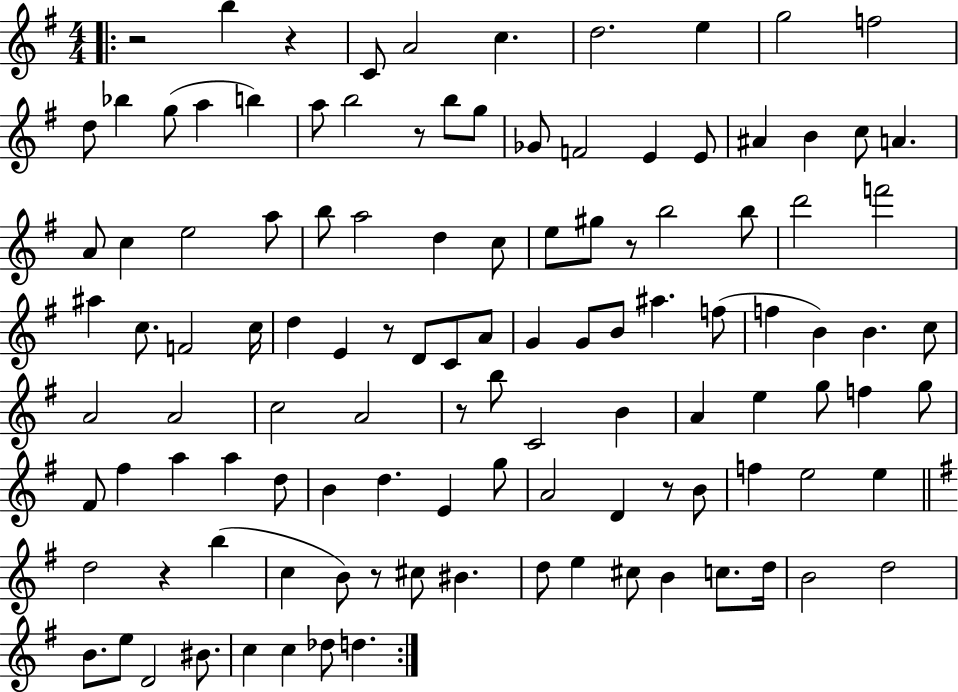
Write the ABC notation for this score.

X:1
T:
M:4/4
L:1/8
K:G
|: z4 b2 z2 | C A4 c3 | d6 e2 | g4 =f4 |
d _b2 (g a2 =b2) | a b4 z b g | _G =F4 E2 E | ^A2 B2 c =A3 |
A c2 e4 a | b a4 d2 c | e ^g z b4 b | d'4 =f'4 |
^a2 c3/2 =F4 c/2 | d2 E2 z D C A | G2 G B ^a3 (=f | =f2 B2) B3 c |
A4 A4 | c4 A4 | z b C4 B2 | A2 e2 g =f2 g |
F f2 a2 a2 d | B2 d3 E2 g | A4 D2 z B | =f2 e4 e2 ||
K:Em
d4 z2 (b2 | c2 B) z ^c ^B3 | d e2 ^c B2 =c3/2 d/2 | B4 d4 |
B3/2 e D4 ^B3/2 | c2 c2 _d =d3 :|